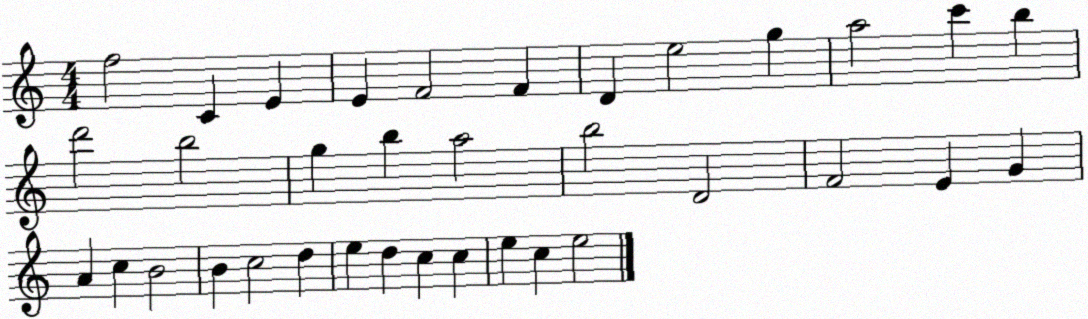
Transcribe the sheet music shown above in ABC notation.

X:1
T:
M:4/4
L:1/8
K:C
f4 C2 E2 | E2 F4 F2 | D2 e4 g2 | a4 c'2 b2 |
d'4 b4 | g2 b2 a4 | b4 D4 | F4 E2 G2 |
A2 c2 B4 | B2 c4 d2 | e2 d2 c2 c2 | e2 c2 e4 |]